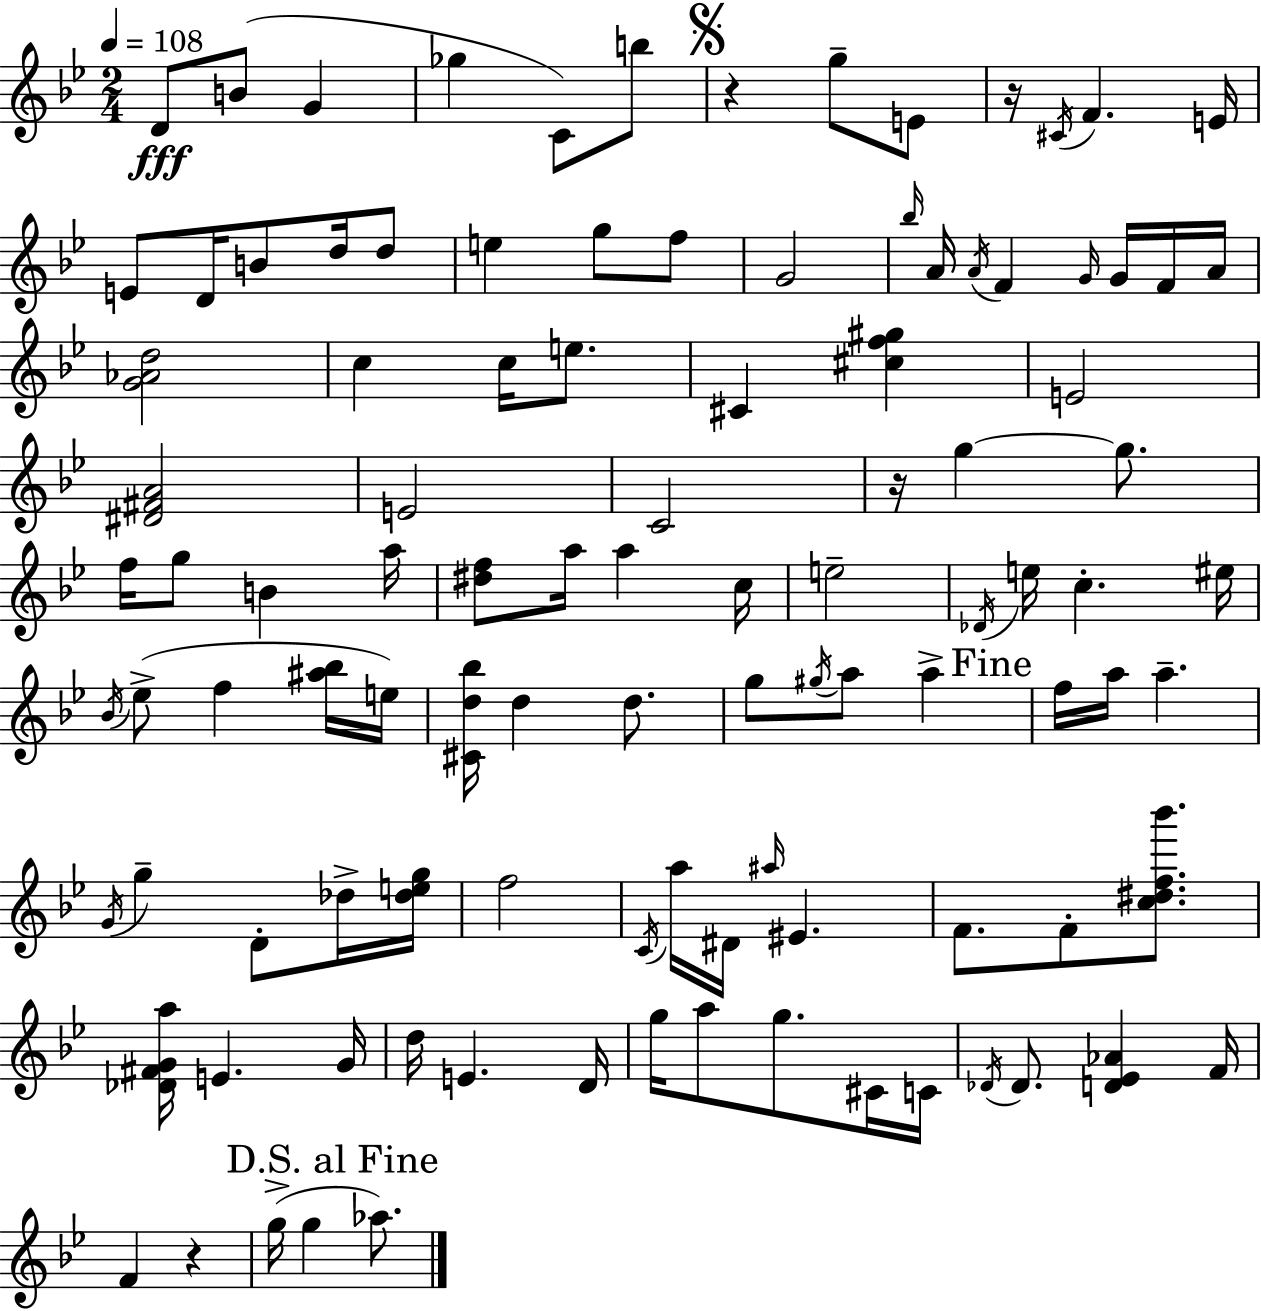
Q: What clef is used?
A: treble